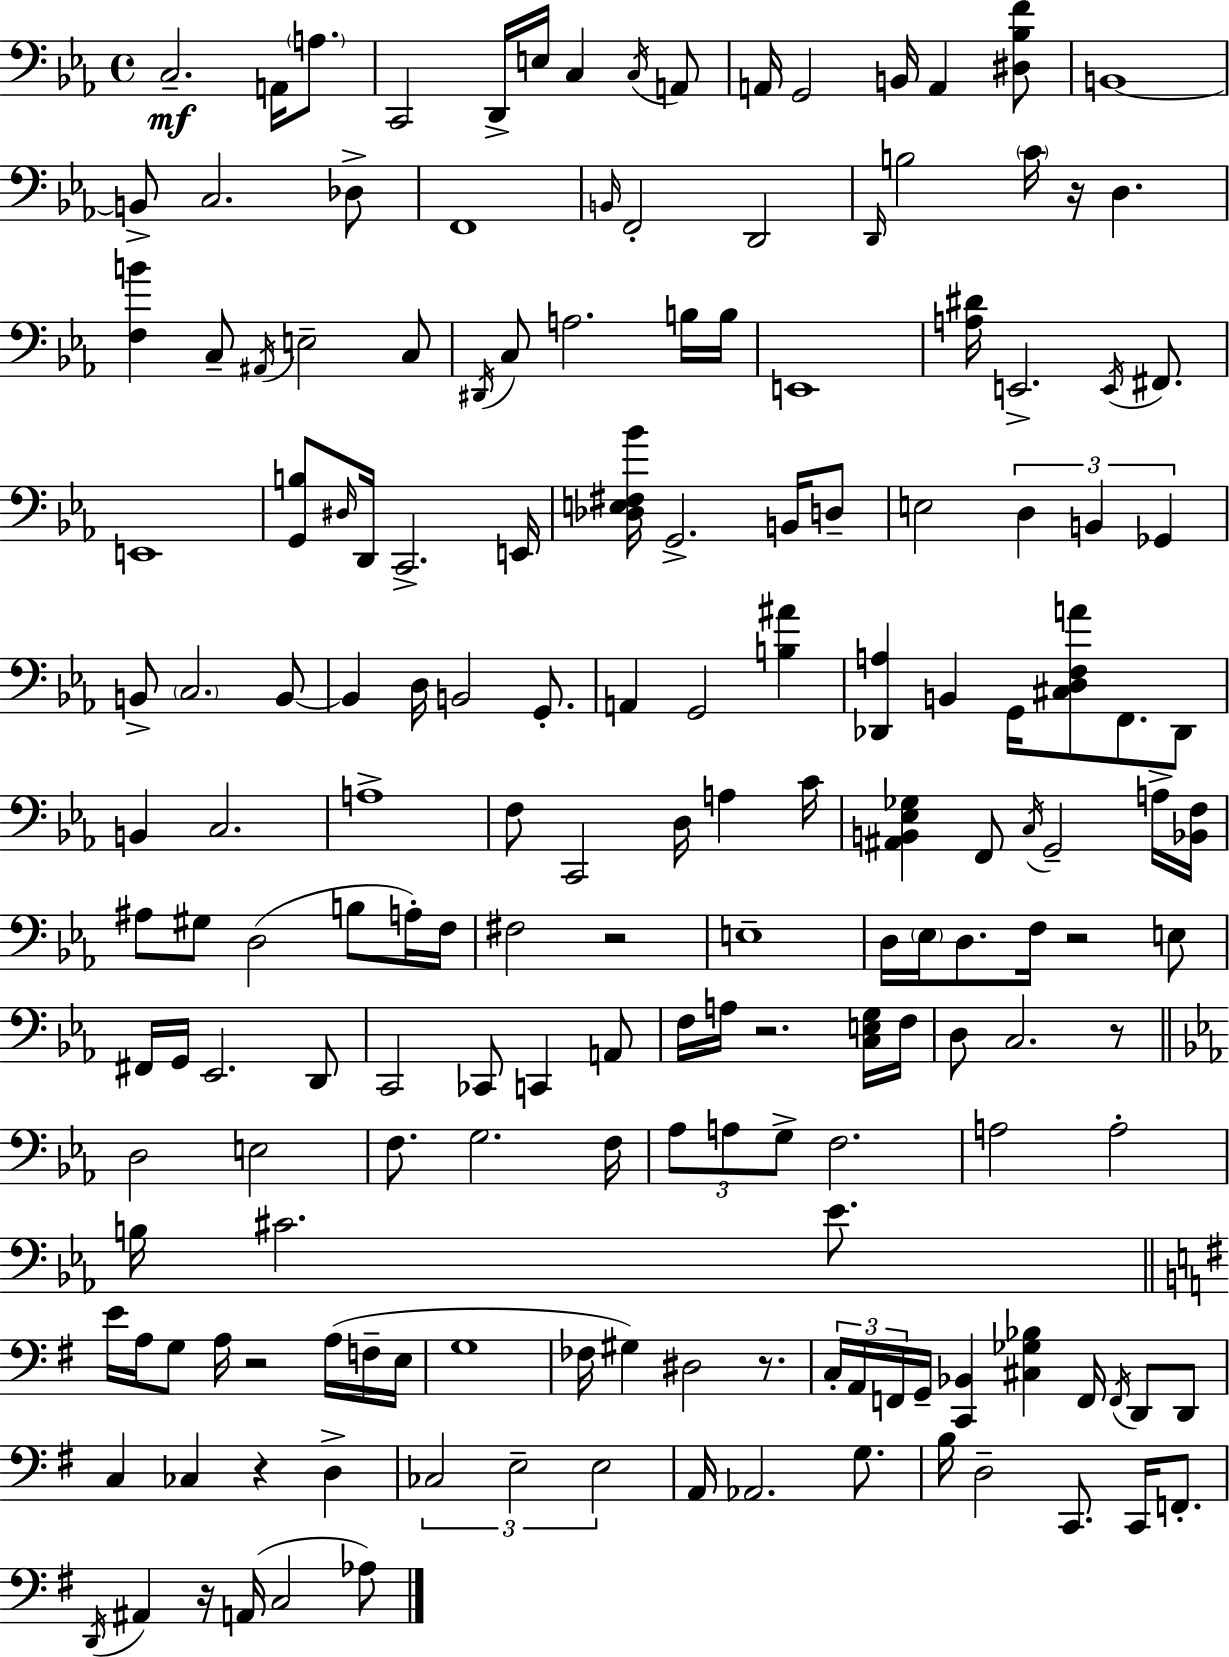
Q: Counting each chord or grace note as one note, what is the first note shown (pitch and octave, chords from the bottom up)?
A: C3